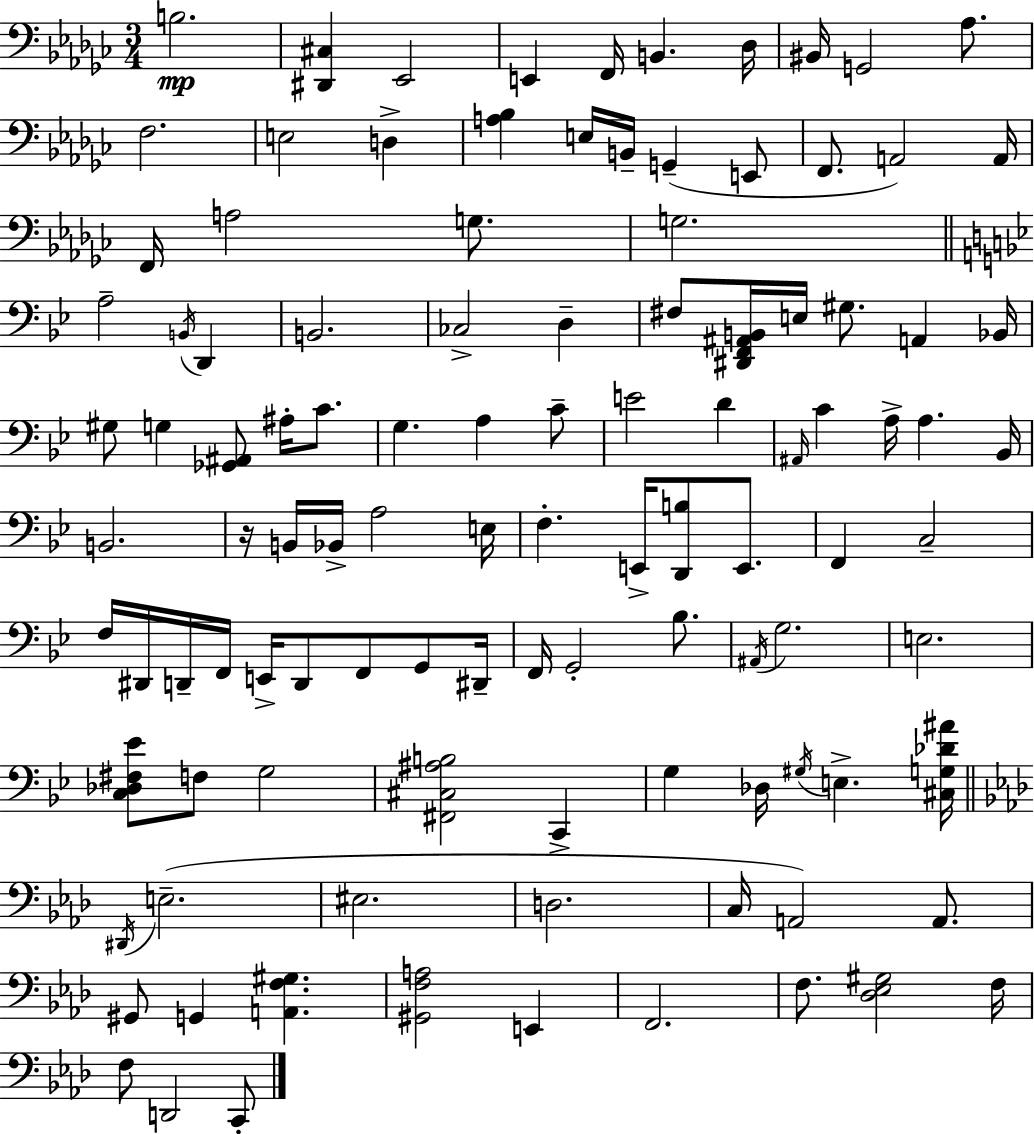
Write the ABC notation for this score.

X:1
T:
M:3/4
L:1/8
K:Ebm clef=bass
!mp!=B,6 | [^D,,^C,]2 E,,4 | =E,,2 F,,/2 =B,,3 D,/2 | ^B,,/2 =G,,4 A,3/2 |
F,6 | =E,4 !accent!=D,2 | [=A,B,]2 =E,/2 !tenuto!=B,,/2 (!tenuto!=G,,2 =E,, | F,,3/2 =A,,4) =A,,/2 |
F,,/2 =A,4 =G,3/2 | =G,6 ||
K:Bb clef=bass
!tenuto!A,4 {/=B,,/2} D,,2 | =B,,6 | !accent!_C,4 !tenuto!D,2 | ^F, [^D,,=F,,^A,,=B,,]/2 =E,/2 ^G,3/2 =A,,2 _B,,/2 |
^G, =G,2 [_G,,^A,,] .^A,/2 C3/2 | G,3 A,2 !tenuto!C | =E4 D2 | {^A,,/2} C2 !accent!=A,/2 =A,3 B,,/2 |
=B,,6 | z/2 =B,,/2 !accent!_B,,/2 A,4 =E,/2 | .F,3 !accent!=E,,/2 [D,,=B,] =E,,3/2 | F,,2 !tenuto!C,4 |
F,/2 ^D,,/2 !tenuto!=D,,/2 F,,/2 !accent!=E,,/2 =D,, F,, G,, !tenuto!^D,,/2 | F,,/2 .G,,4 B,3/2 | {/^A,,/2} G,6 | =E,6 |
[C,_D,^F,E] =F, G,4 | [^F,,^C,^A,=B,]4 !accent!=C,,2 | G,2 _D,/2 {/^G,/2} !accent!=E,3 [^C,=G,_D^A]/2 ||
K:Ab clef=bass
{/^D,,/2} (!tenuto!=E,6 | ^E,6 | =D,6 | C,/2 =A,,4) =A,,3/2 |
^G,, =G,,2 [=A,,F,^G,]3 | [^G,,F,=A,]4 =E,,2 | F,,6 | F,3/2 [D,E,^G,]4 F,/2 |
F, =D,,4 .C,, |]